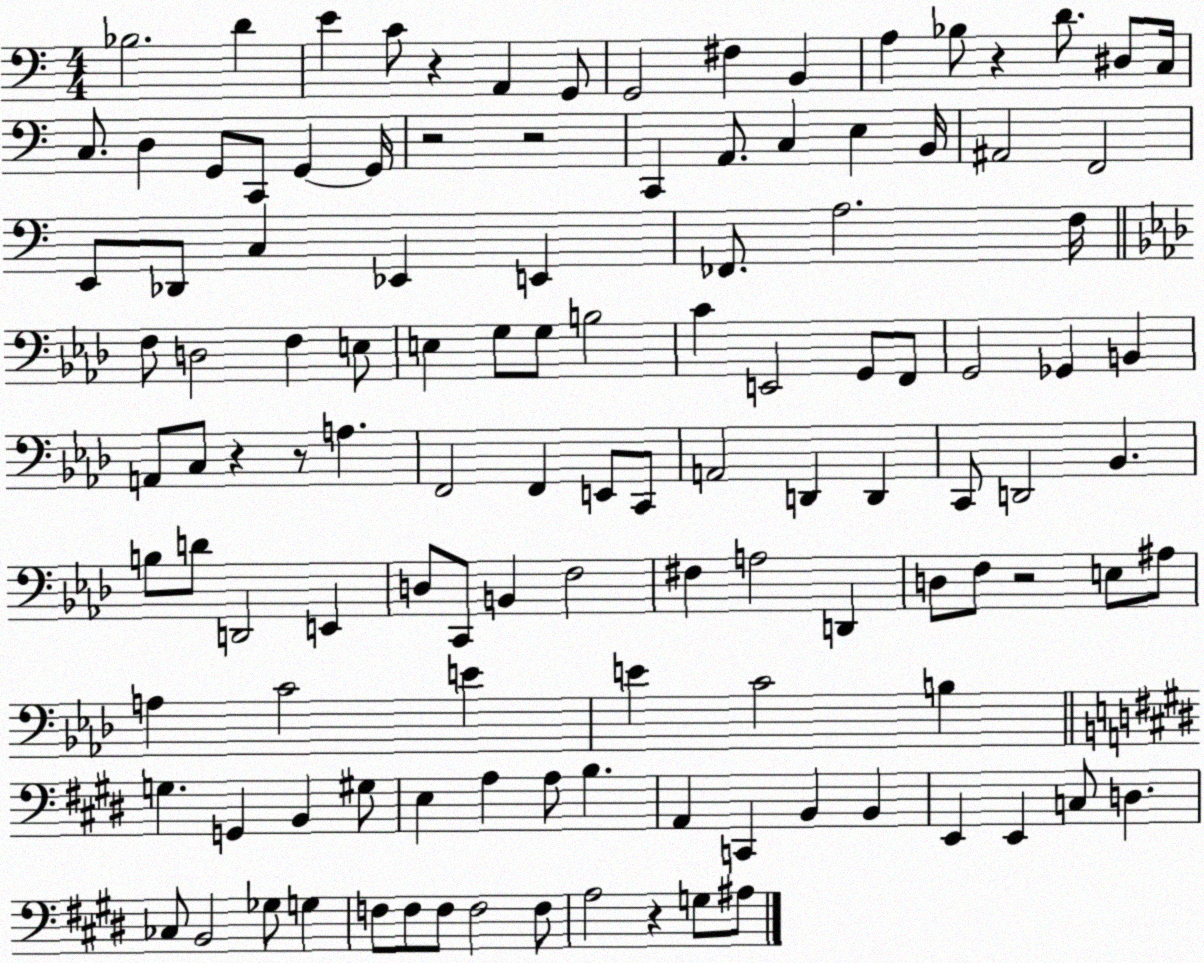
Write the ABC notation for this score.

X:1
T:
M:4/4
L:1/8
K:C clef=bass
_B,6 D2 | E2 C z2 A,,2 G,, | G,,4 ^F,2 B,,2 | A,2 _B, z2 D3/2 ^D, C,/2 |
C,3/2 D,2 G,, C,, G,,2- G,,/2 | z4 z4 | C,,2 A,,3/2 C,2 E,2 B,,/2 | ^A,,4 F,,4 |
E,, _D,, C,2 _E,,2 =E,,2 | _F,,3/2 A,6 =F,/2 ||
K:Fm clef=bass
F, =D,4 F,2 =E, | =E,2 G, G, =B,4 | C2 =E,,4 G,, F,, | G,,4 _G,,2 =B,,2 |
=A,, C, z2 z =A,3 | F,,4 F,,2 =E,, C,, | =A,,4 =D,,2 =D,,2 | C,, =D,,4 B,,3 |
=B, =D =D,,4 =E,,2 | =D, C,, =B,,2 F,4 | ^F,2 =A,4 =D,,2 | =D, F, z4 =E, ^A, |
=A,2 C4 =E2 | =E2 C4 =B,2 ||
K:E clef=bass
=G,3 =G,,2 B,,2 ^G, | E,2 A,2 A, B,3 | A,,2 =C,,2 B,,2 B,,2 | E,,2 E,,2 =C, =D,3 |
_C, B,,4 _G, =G,2 | =F, =F, =F, =F,4 =F, | A,4 z2 =G, ^A, |]